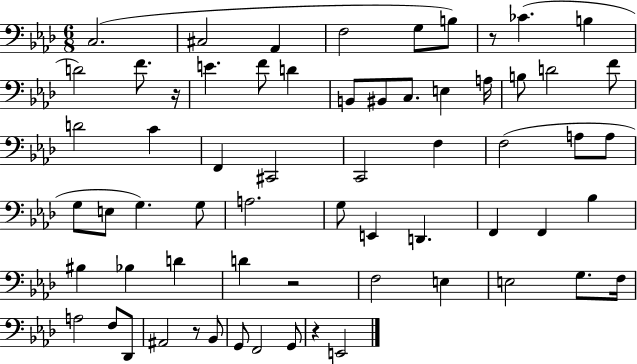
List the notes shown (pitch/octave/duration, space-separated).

C3/h. C#3/h Ab2/q F3/h G3/e B3/e R/e Cb4/q. B3/q D4/h F4/e. R/s E4/q. F4/e D4/q B2/e B#2/e C3/e. E3/q A3/s B3/e D4/h F4/e D4/h C4/q F2/q C#2/h C2/h F3/q F3/h A3/e A3/e G3/e E3/e G3/q. G3/e A3/h. G3/e E2/q D2/q. F2/q F2/q Bb3/q B#3/q Bb3/q D4/q D4/q R/h F3/h E3/q E3/h G3/e. F3/s A3/h F3/e Db2/e A#2/h R/e Bb2/e G2/e F2/h G2/e R/q E2/h